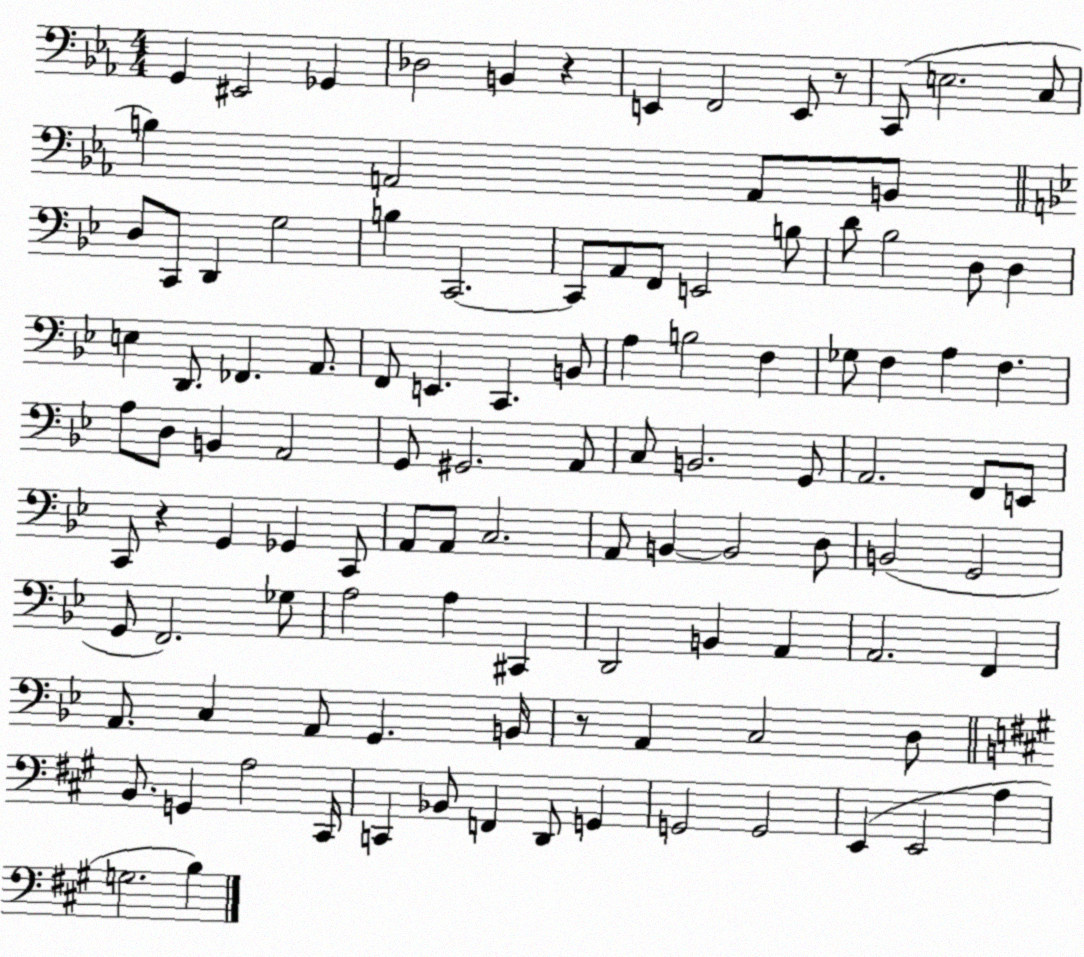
X:1
T:
M:4/4
L:1/8
K:Eb clef=bass
G,,2 ^E,,4 _G,,2 | _D,4 =B,,2 z2 | =E,,2 F,,4 =E,, z | (C,, =E,6 C, |
=B,2) =A,,4 =A,, =B,, ||
K:Bb clef=bass
D, C,, D,,2 G,4 | =B,2 C,,6- | C,, A,, F,, =E,,4 =B, | D B,4 D, D,2 |
=E,2 D,,3/2 _F,,3 A,,3/2 | F,, =E,,3 C,,3 =B,, | A,2 =B,4 F,2 | _G, F,2 A,2 F,3 |
A, D, =B,,2 A,,4 | G,, ^G,,6 A,, | C, =B,,6 G,, | A,,6 F,, =E,, |
C,, z2 G,,2 _G,,2 C,, | A,, A,, C,6 | A,, =B,,2- =B,,4 D, | (=B,,4 G,,4 |
G,, F,,6) _G, | A,4 A,2 ^C,,2 | D,,4 =B,,2 A,,2 | A,,6 F,,2 |
A,,3/2 C,2 A,, G,,3 =B,,/2 | z A,,2 C,4 D, ||
K:A clef=bass
B,,3/2 =G,,2 A,4 C,,/2 | =C,,2 _B,, =F,,2 D,, =G,,2 | =G,,4 =G,,4 | (E,,2 E,,4 A,2 |
=G,6 B,2) |]